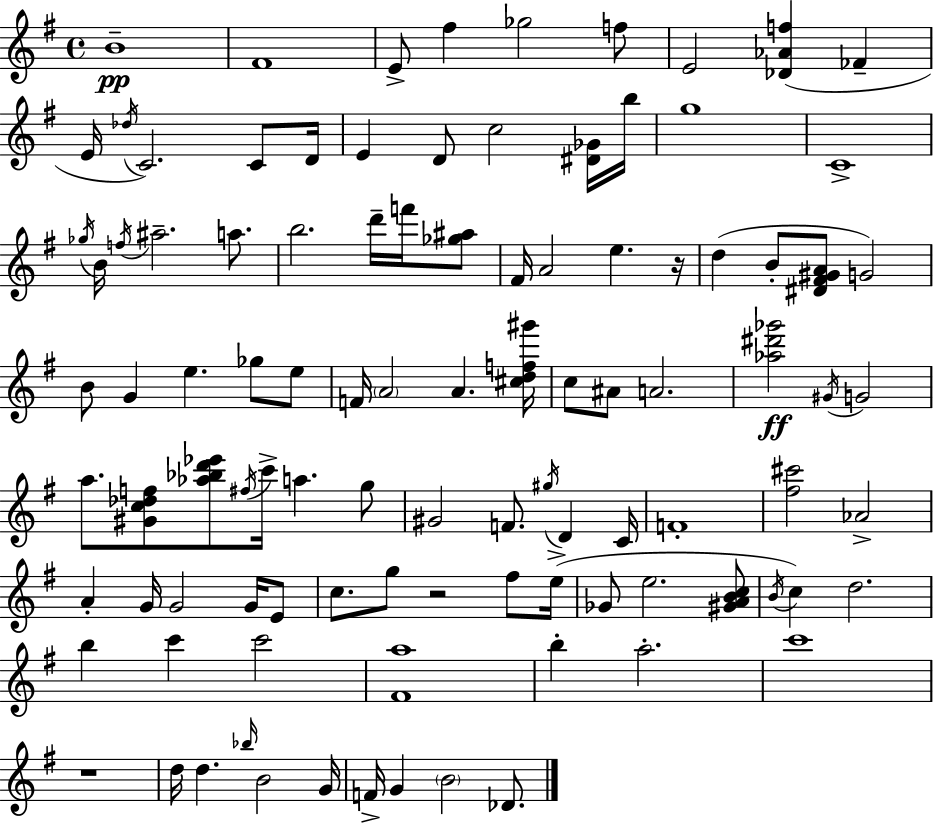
B4/w F#4/w E4/e F#5/q Gb5/h F5/e E4/h [Db4,Ab4,F5]/q Fb4/q E4/s {Db5/s} C4/h. C4/e D4/s E4/q D4/e C5/h [D#4,Gb4]/s B5/s G5/w C4/w {Gb5/s} B4/s {F5/s} A#5/h. A5/e. B5/h. D6/s F6/s [Gb5,A#5]/e F#4/s A4/h E5/q. R/s D5/q B4/e [D#4,F#4,G#4,A4]/e G4/h B4/e G4/q E5/q. Gb5/e E5/e F4/s A4/h A4/q. [C#5,D5,F5,G#6]/s C5/e A#4/e A4/h. [Ab5,D#6,Gb6]/h {G#4/s} G4/h A5/e. [G#4,C5,Db5,F5]/e [Ab5,Bb5,D6,Eb6]/e {F#5/s} C6/s A5/q. G5/e G#4/h F4/e. {G#5/s} D4/q C4/s F4/w [F#5,C#6]/h Ab4/h A4/q G4/s G4/h G4/s E4/e C5/e. G5/e R/h F#5/e E5/s Gb4/e E5/h. [G#4,A4,B4,C5]/e {B4/s} C5/q D5/h. B5/q C6/q C6/h [F#4,A5]/w B5/q A5/h. C6/w R/w D5/s D5/q. {Bb5/s} B4/h G4/s F4/s G4/q B4/h Db4/e.